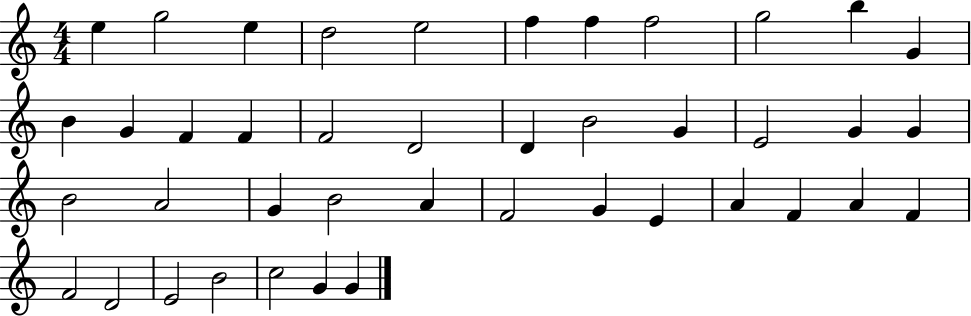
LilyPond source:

{
  \clef treble
  \numericTimeSignature
  \time 4/4
  \key c \major
  e''4 g''2 e''4 | d''2 e''2 | f''4 f''4 f''2 | g''2 b''4 g'4 | \break b'4 g'4 f'4 f'4 | f'2 d'2 | d'4 b'2 g'4 | e'2 g'4 g'4 | \break b'2 a'2 | g'4 b'2 a'4 | f'2 g'4 e'4 | a'4 f'4 a'4 f'4 | \break f'2 d'2 | e'2 b'2 | c''2 g'4 g'4 | \bar "|."
}